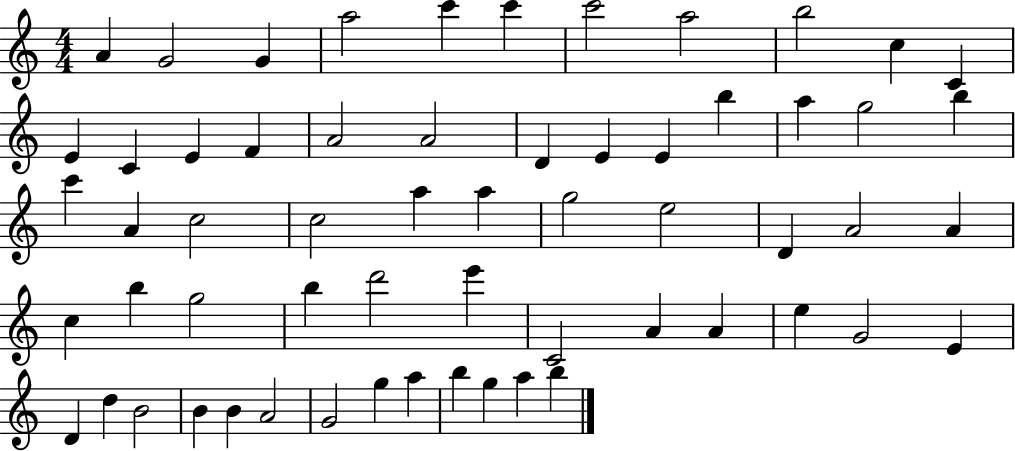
{
  \clef treble
  \numericTimeSignature
  \time 4/4
  \key c \major
  a'4 g'2 g'4 | a''2 c'''4 c'''4 | c'''2 a''2 | b''2 c''4 c'4 | \break e'4 c'4 e'4 f'4 | a'2 a'2 | d'4 e'4 e'4 b''4 | a''4 g''2 b''4 | \break c'''4 a'4 c''2 | c''2 a''4 a''4 | g''2 e''2 | d'4 a'2 a'4 | \break c''4 b''4 g''2 | b''4 d'''2 e'''4 | c'2 a'4 a'4 | e''4 g'2 e'4 | \break d'4 d''4 b'2 | b'4 b'4 a'2 | g'2 g''4 a''4 | b''4 g''4 a''4 b''4 | \break \bar "|."
}